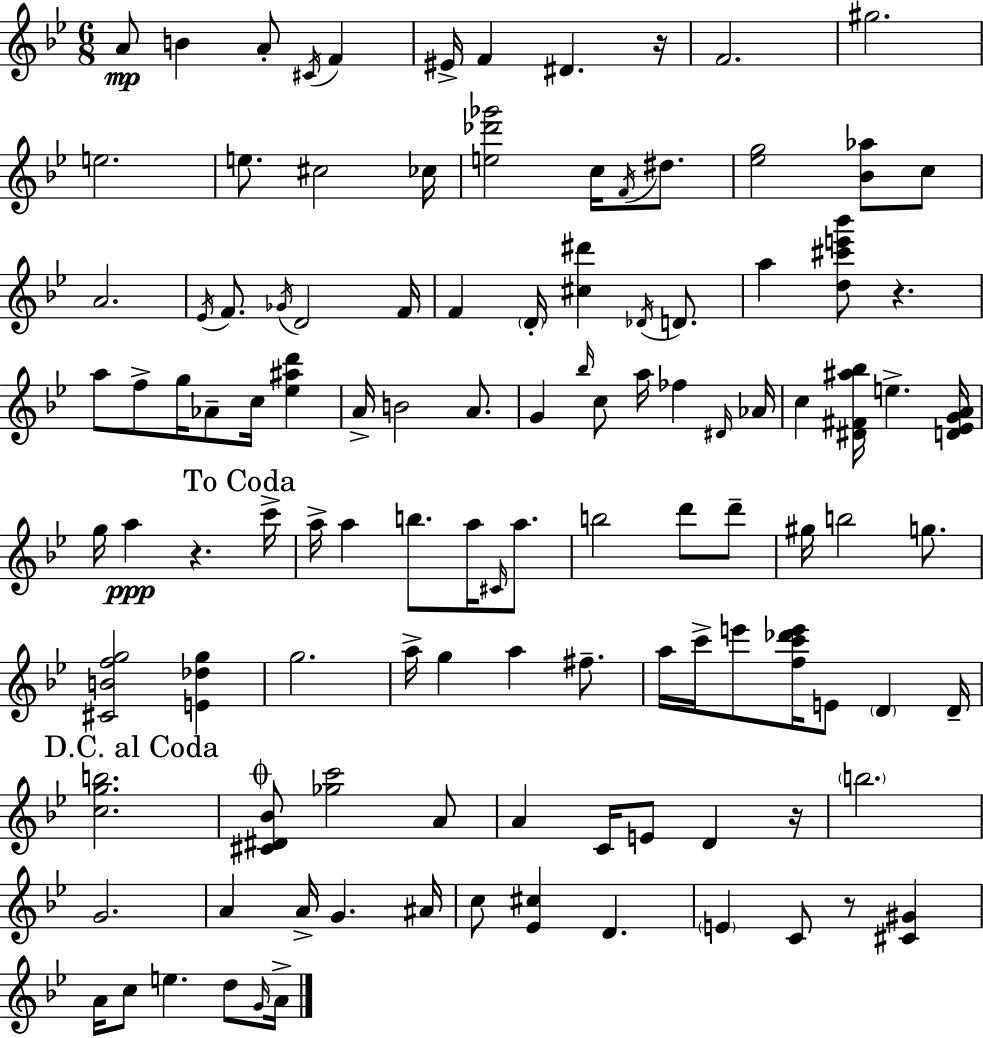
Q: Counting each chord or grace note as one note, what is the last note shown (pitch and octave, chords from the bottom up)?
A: A4